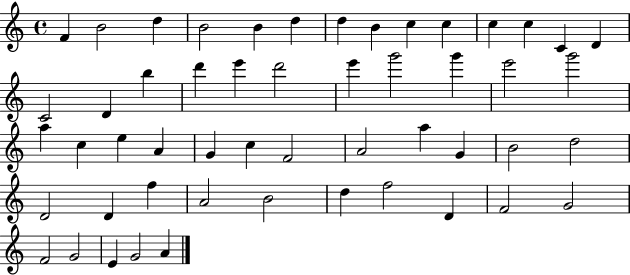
X:1
T:
M:C
L:1/8
K:C
F2 B4 d2 | B4 B2 d2 | d2 B2 c2 c2 | c2 c2 C2 D2 |
C4 D2 b2 | d'2 e'2 d'4 | e'2 g'4 g'2 | e'4 g'4 |
a2 c2 e2 A2 | G2 c2 F4 | A4 a2 G2 | B4 d4 |
D4 D2 f2 | A4 B4 | d2 f4 D2 | F4 G4 |
F4 G4 | E2 G4 A2 |]